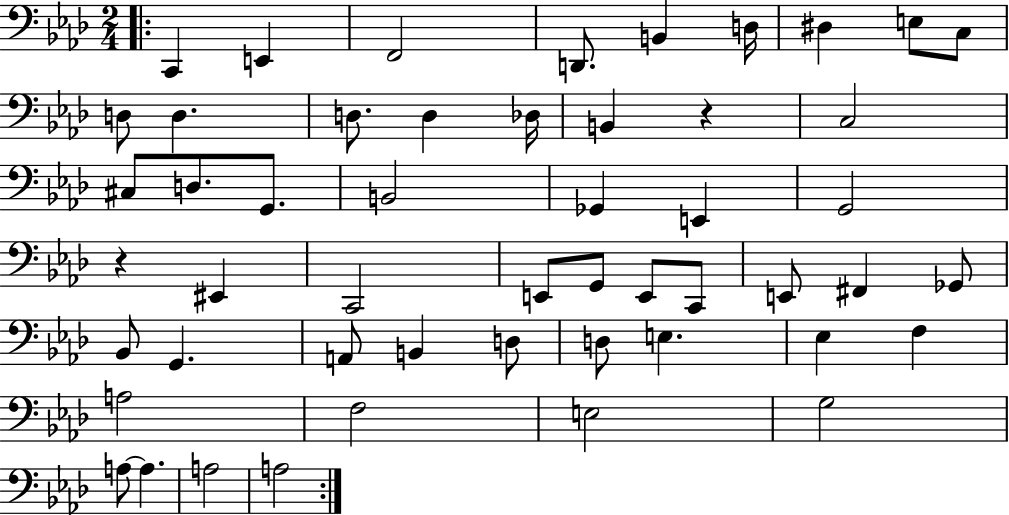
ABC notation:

X:1
T:
M:2/4
L:1/8
K:Ab clef=bass
|: C,,2 =E,,2 | F,,4 | =D,,3/2 =B,,2 =D,/2 | ^D,2 =E, C, |
=D, =D,3 | =D,3/2 =D,2 _D,/2 | =B,,2 z2 | C,4 |
^C, =D,3/2 G,,3/2 | =B,,4 | _G,,2 =E,,2 | G,,4 |
z2 ^E,,2 | C,,4 | =E,, G,, =E,, C,, | =E,, ^F,,2 _G,, |
B,, G,,3 | =A,, =B,,2 =D, | =D, =E,3 | E,2 F,2 |
=A,4 | F,4 | =E,4 | G,4 |
=A,- =A,3 | =A,4 | =A,4 :|